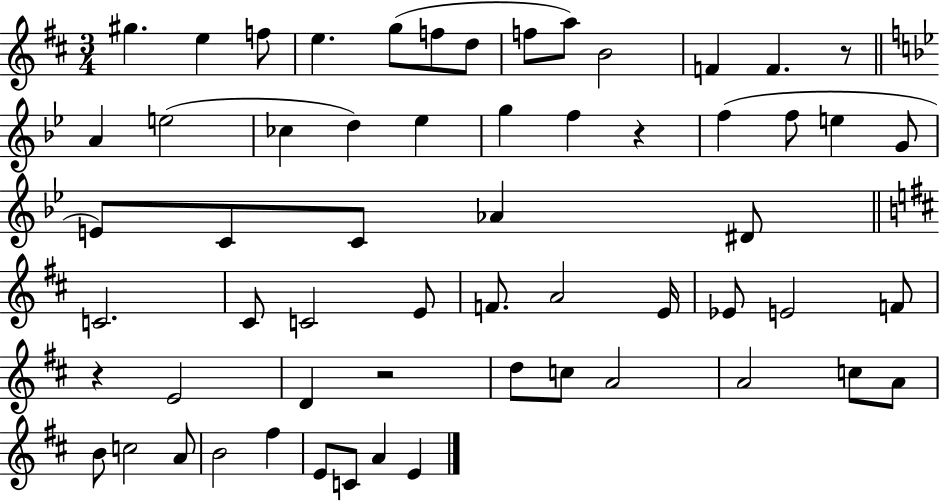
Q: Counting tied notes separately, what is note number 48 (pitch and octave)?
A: C5